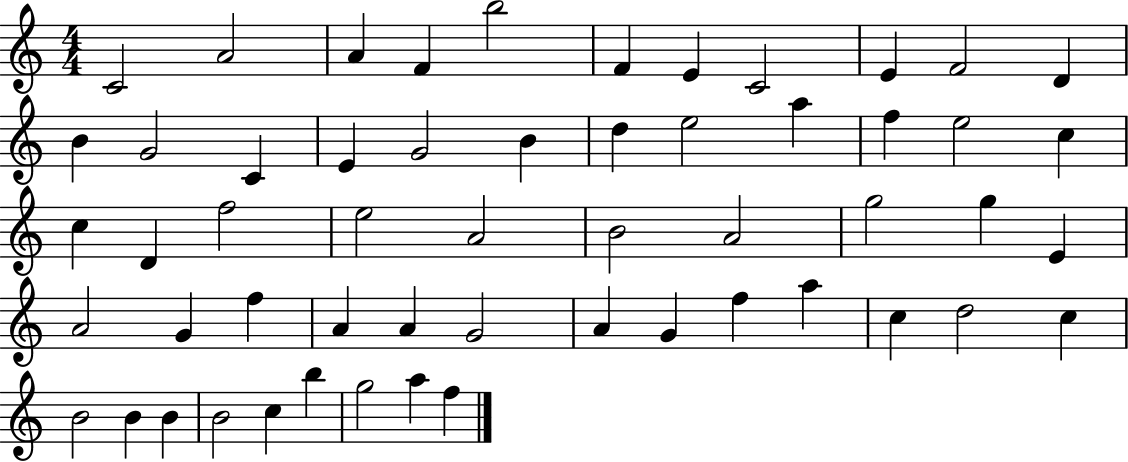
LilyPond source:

{
  \clef treble
  \numericTimeSignature
  \time 4/4
  \key c \major
  c'2 a'2 | a'4 f'4 b''2 | f'4 e'4 c'2 | e'4 f'2 d'4 | \break b'4 g'2 c'4 | e'4 g'2 b'4 | d''4 e''2 a''4 | f''4 e''2 c''4 | \break c''4 d'4 f''2 | e''2 a'2 | b'2 a'2 | g''2 g''4 e'4 | \break a'2 g'4 f''4 | a'4 a'4 g'2 | a'4 g'4 f''4 a''4 | c''4 d''2 c''4 | \break b'2 b'4 b'4 | b'2 c''4 b''4 | g''2 a''4 f''4 | \bar "|."
}